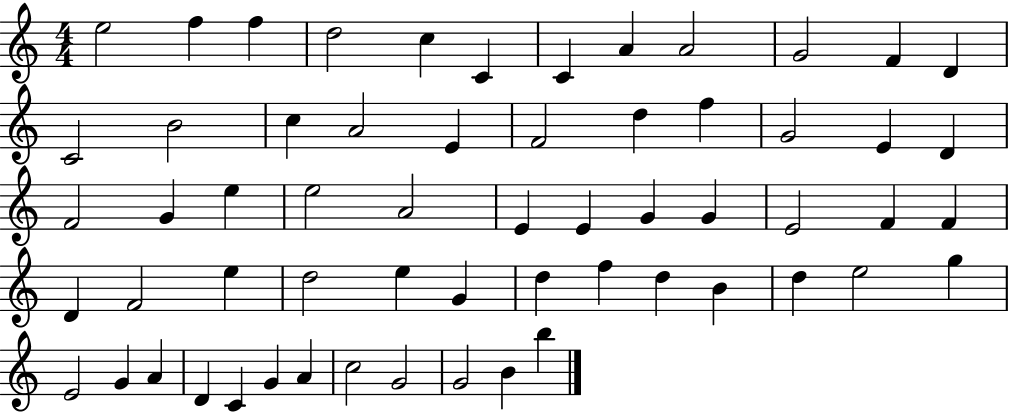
E5/h F5/q F5/q D5/h C5/q C4/q C4/q A4/q A4/h G4/h F4/q D4/q C4/h B4/h C5/q A4/h E4/q F4/h D5/q F5/q G4/h E4/q D4/q F4/h G4/q E5/q E5/h A4/h E4/q E4/q G4/q G4/q E4/h F4/q F4/q D4/q F4/h E5/q D5/h E5/q G4/q D5/q F5/q D5/q B4/q D5/q E5/h G5/q E4/h G4/q A4/q D4/q C4/q G4/q A4/q C5/h G4/h G4/h B4/q B5/q